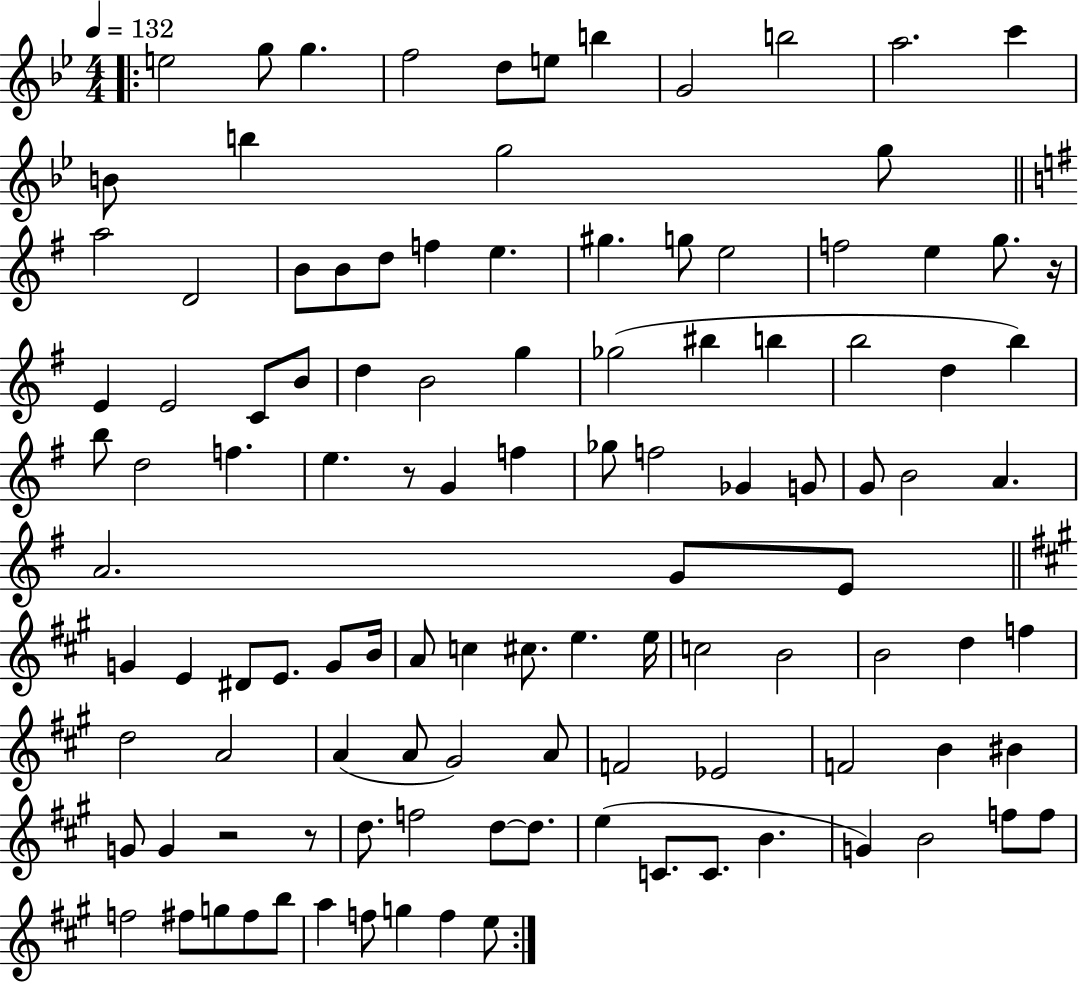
{
  \clef treble
  \numericTimeSignature
  \time 4/4
  \key bes \major
  \tempo 4 = 132
  \repeat volta 2 { \bar ".|:" e''2 g''8 g''4. | f''2 d''8 e''8 b''4 | g'2 b''2 | a''2. c'''4 | \break b'8 b''4 g''2 g''8 | \bar "||" \break \key g \major a''2 d'2 | b'8 b'8 d''8 f''4 e''4. | gis''4. g''8 e''2 | f''2 e''4 g''8. r16 | \break e'4 e'2 c'8 b'8 | d''4 b'2 g''4 | ges''2( bis''4 b''4 | b''2 d''4 b''4) | \break b''8 d''2 f''4. | e''4. r8 g'4 f''4 | ges''8 f''2 ges'4 g'8 | g'8 b'2 a'4. | \break a'2. g'8 e'8 | \bar "||" \break \key a \major g'4 e'4 dis'8 e'8. g'8 b'16 | a'8 c''4 cis''8. e''4. e''16 | c''2 b'2 | b'2 d''4 f''4 | \break d''2 a'2 | a'4( a'8 gis'2) a'8 | f'2 ees'2 | f'2 b'4 bis'4 | \break g'8 g'4 r2 r8 | d''8. f''2 d''8~ d''8. | e''4( c'8. c'8. b'4. | g'4) b'2 f''8 f''8 | \break f''2 fis''8 g''8 fis''8 b''8 | a''4 f''8 g''4 f''4 e''8 | }
}